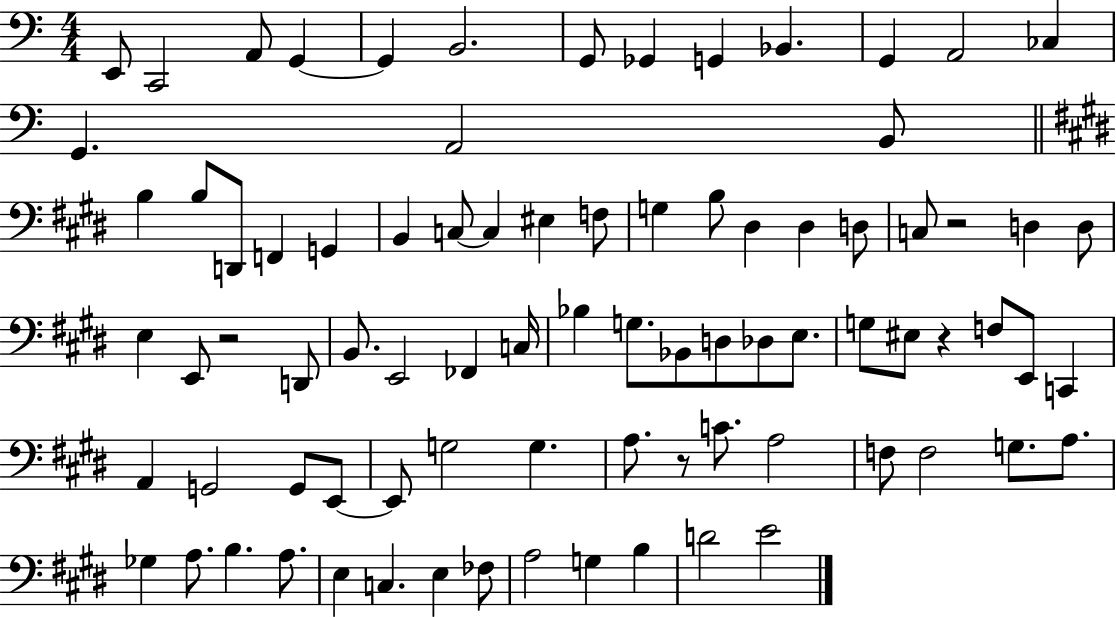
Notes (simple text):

E2/e C2/h A2/e G2/q G2/q B2/h. G2/e Gb2/q G2/q Bb2/q. G2/q A2/h Cb3/q G2/q. A2/h B2/e B3/q B3/e D2/e F2/q G2/q B2/q C3/e C3/q E#3/q F3/e G3/q B3/e D#3/q D#3/q D3/e C3/e R/h D3/q D3/e E3/q E2/e R/h D2/e B2/e. E2/h Fb2/q C3/s Bb3/q G3/e. Bb2/e D3/e Db3/e E3/e. G3/e E#3/e R/q F3/e E2/e C2/q A2/q G2/h G2/e E2/e E2/e G3/h G3/q. A3/e. R/e C4/e. A3/h F3/e F3/h G3/e. A3/e. Gb3/q A3/e. B3/q. A3/e. E3/q C3/q. E3/q Fb3/e A3/h G3/q B3/q D4/h E4/h